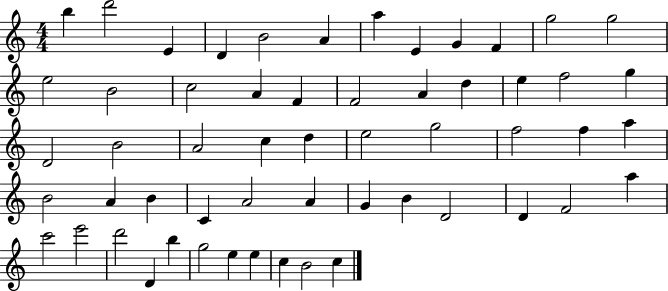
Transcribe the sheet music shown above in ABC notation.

X:1
T:
M:4/4
L:1/8
K:C
b2 d'4 E2 | D2 B4 A2 | a2 E2 G2 F2 | g4 g4 |
e4 B4 | c4 A2 F2 | F4 A2 d2 | e2 f4 g2 |
D4 B4 | A4 c2 d2 | e4 g4 | f4 f2 a2 |
B4 A2 B2 | C2 A4 A2 | G2 B2 D4 | D2 F4 a2 |
c'4 e'4 | d'4 D2 b2 | g4 e2 e2 | c2 B4 c2 |]